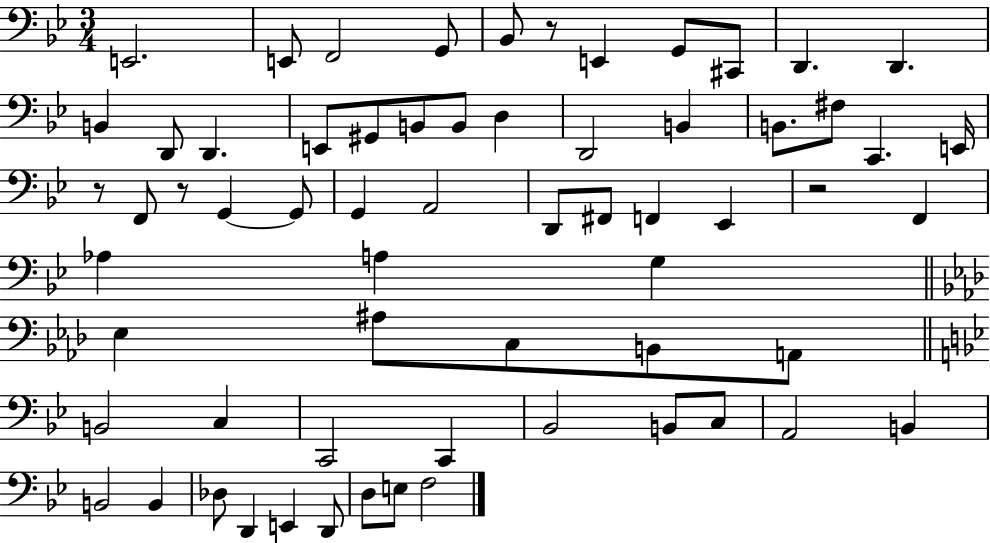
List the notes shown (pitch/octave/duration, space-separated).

E2/h. E2/e F2/h G2/e Bb2/e R/e E2/q G2/e C#2/e D2/q. D2/q. B2/q D2/e D2/q. E2/e G#2/e B2/e B2/e D3/q D2/h B2/q B2/e. F#3/e C2/q. E2/s R/e F2/e R/e G2/q G2/e G2/q A2/h D2/e F#2/e F2/q Eb2/q R/h F2/q Ab3/q A3/q G3/q Eb3/q A#3/e C3/e B2/e A2/e B2/h C3/q C2/h C2/q Bb2/h B2/e C3/e A2/h B2/q B2/h B2/q Db3/e D2/q E2/q D2/e D3/e E3/e F3/h